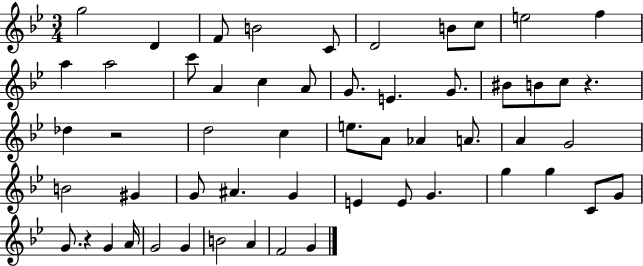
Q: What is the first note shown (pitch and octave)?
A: G5